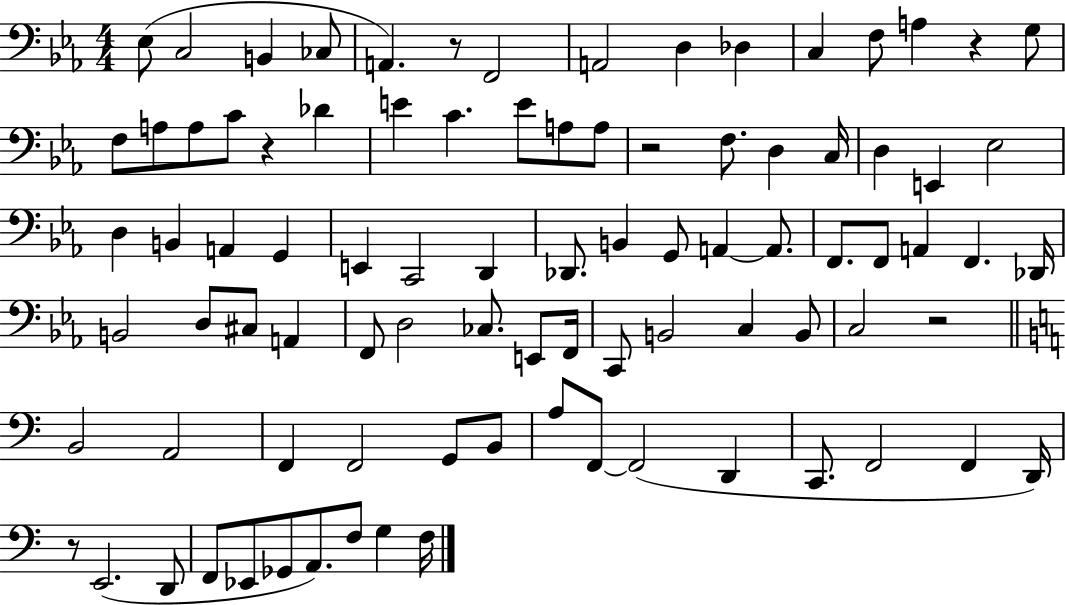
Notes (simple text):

Eb3/e C3/h B2/q Cb3/e A2/q. R/e F2/h A2/h D3/q Db3/q C3/q F3/e A3/q R/q G3/e F3/e A3/e A3/e C4/e R/q Db4/q E4/q C4/q. E4/e A3/e A3/e R/h F3/e. D3/q C3/s D3/q E2/q Eb3/h D3/q B2/q A2/q G2/q E2/q C2/h D2/q Db2/e. B2/q G2/e A2/q A2/e. F2/e. F2/e A2/q F2/q. Db2/s B2/h D3/e C#3/e A2/q F2/e D3/h Cb3/e. E2/e F2/s C2/e B2/h C3/q B2/e C3/h R/h B2/h A2/h F2/q F2/h G2/e B2/e A3/e F2/e F2/h D2/q C2/e. F2/h F2/q D2/s R/e E2/h. D2/e F2/e Eb2/e Gb2/e A2/e. F3/e G3/q F3/s